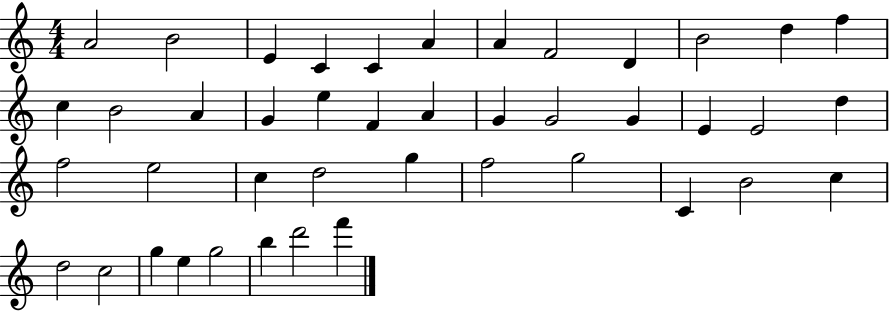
{
  \clef treble
  \numericTimeSignature
  \time 4/4
  \key c \major
  a'2 b'2 | e'4 c'4 c'4 a'4 | a'4 f'2 d'4 | b'2 d''4 f''4 | \break c''4 b'2 a'4 | g'4 e''4 f'4 a'4 | g'4 g'2 g'4 | e'4 e'2 d''4 | \break f''2 e''2 | c''4 d''2 g''4 | f''2 g''2 | c'4 b'2 c''4 | \break d''2 c''2 | g''4 e''4 g''2 | b''4 d'''2 f'''4 | \bar "|."
}